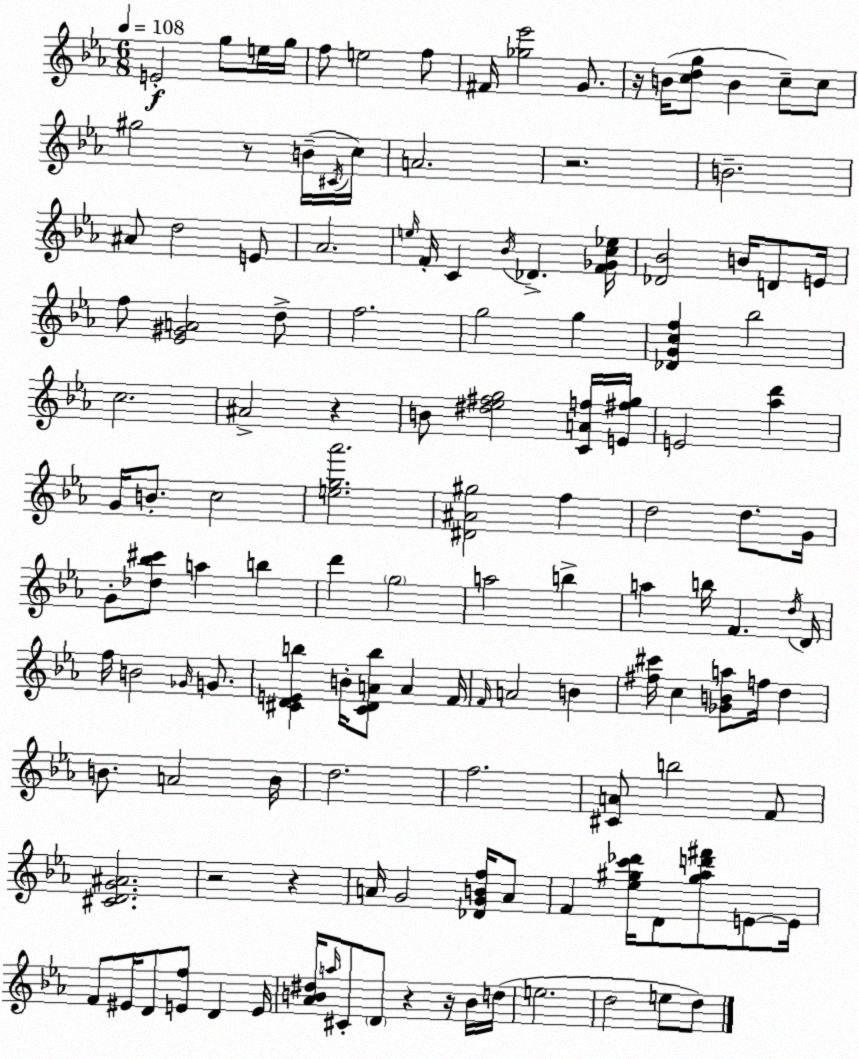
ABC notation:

X:1
T:
M:6/8
L:1/8
Q:1/4=108
K:Cm
!f!.=E4 g =e/2 g/2 | f =e4 f | ^F/2 [_ge']4 =G3/2 | z/2 (=B/2 [cdg] =B2 !tenuto!c) c |
^g4 z (!tenuto!=B/2 {/^C/2} =c/2) | =A6 | z6 | !tenuto!=B6 |
^A d4 =E | A6 | {=e/2} .F/2 C2 {/B/2} !accent!_D3 [F_Gc_e]/2 | [_DB]4 =B/2 =D =E/2 |
f [E^G=A]4 !accent!d | f6 | g4 g2 | [_DGcf]2 b4 |
c6 | !accent!^A4 z2 | =B [^de^fg]4 [C=A=f]/2 [=E^fg]/2 | =E4 [ad']2 |
G/2 .=B3/2 c4 | [=ega']6 | [^D^A^g]4 f2 | d4 d3/2 G/2 |
.G [_db^c'] =a2 =b2 | d'2 g4 | =a4 !accent!=b2 | =a2 =b/2 F3 {/d/2} D/2 |
f/2 =B4 {_G/2} =G3/2 | [^CD=E=b]2 .=B/2 [^CD=A=b] =A2 F/2 | {F/2} =A4 =B2 | [^f^c']/2 =c2 [_G=B=a] =f/2 d2 |
=B3/2 =A4 =B/2 | d6 | f6 | [^C=A] =b4 F |
[^CDG^A]6 | z4 z2 | =A/2 G4 [_DG=Bf]/2 =A | F2 [e^gc'_d']/2 =D [^ga=d'^f'] =E- =E/2 |
F ^E/2 D [=Ef] D2 =E/2 | [A=B^d]/2 {=a/2} .^C =D z2 z/2 =B/2 (=d/2 | =e6 | d4 =e d) |]